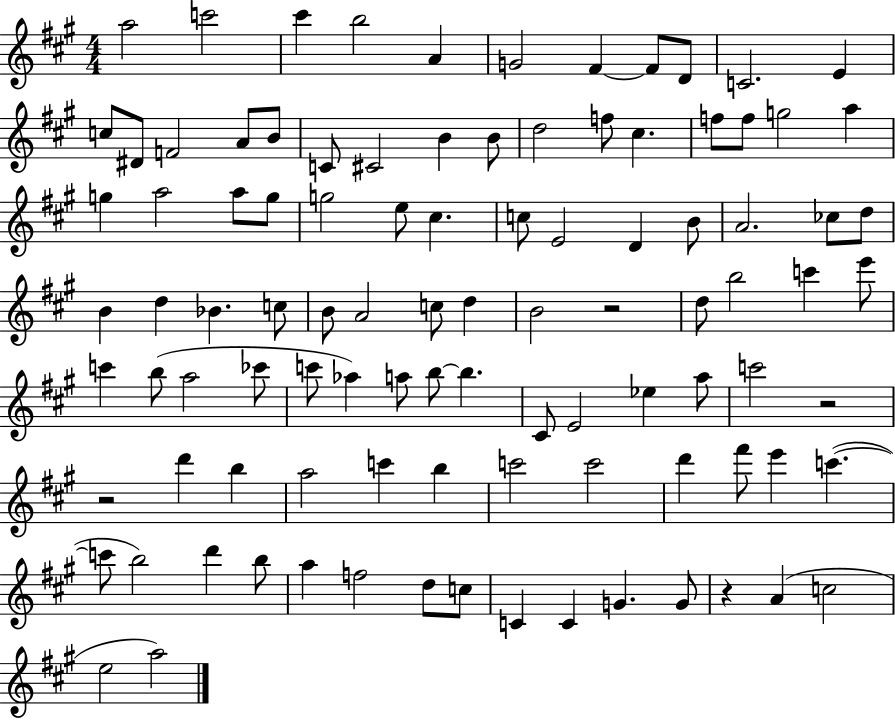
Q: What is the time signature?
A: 4/4